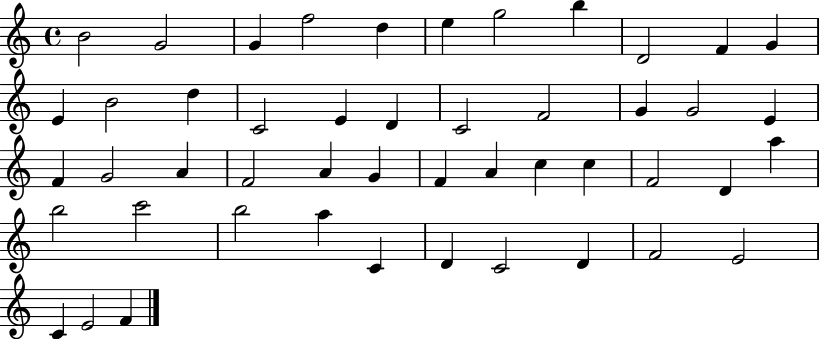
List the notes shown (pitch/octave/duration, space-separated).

B4/h G4/h G4/q F5/h D5/q E5/q G5/h B5/q D4/h F4/q G4/q E4/q B4/h D5/q C4/h E4/q D4/q C4/h F4/h G4/q G4/h E4/q F4/q G4/h A4/q F4/h A4/q G4/q F4/q A4/q C5/q C5/q F4/h D4/q A5/q B5/h C6/h B5/h A5/q C4/q D4/q C4/h D4/q F4/h E4/h C4/q E4/h F4/q